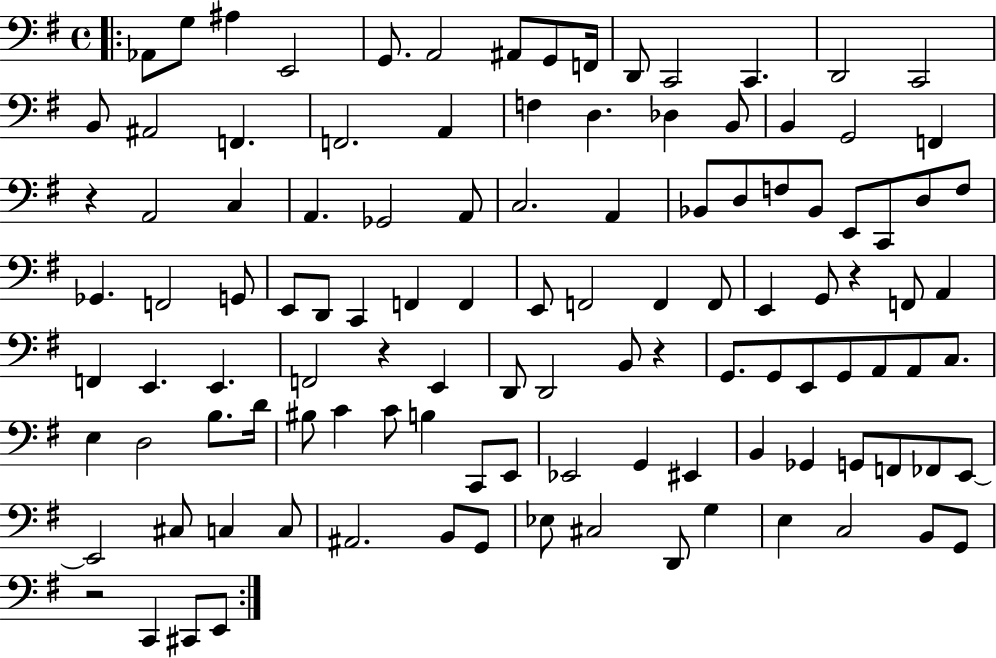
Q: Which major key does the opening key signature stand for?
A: G major